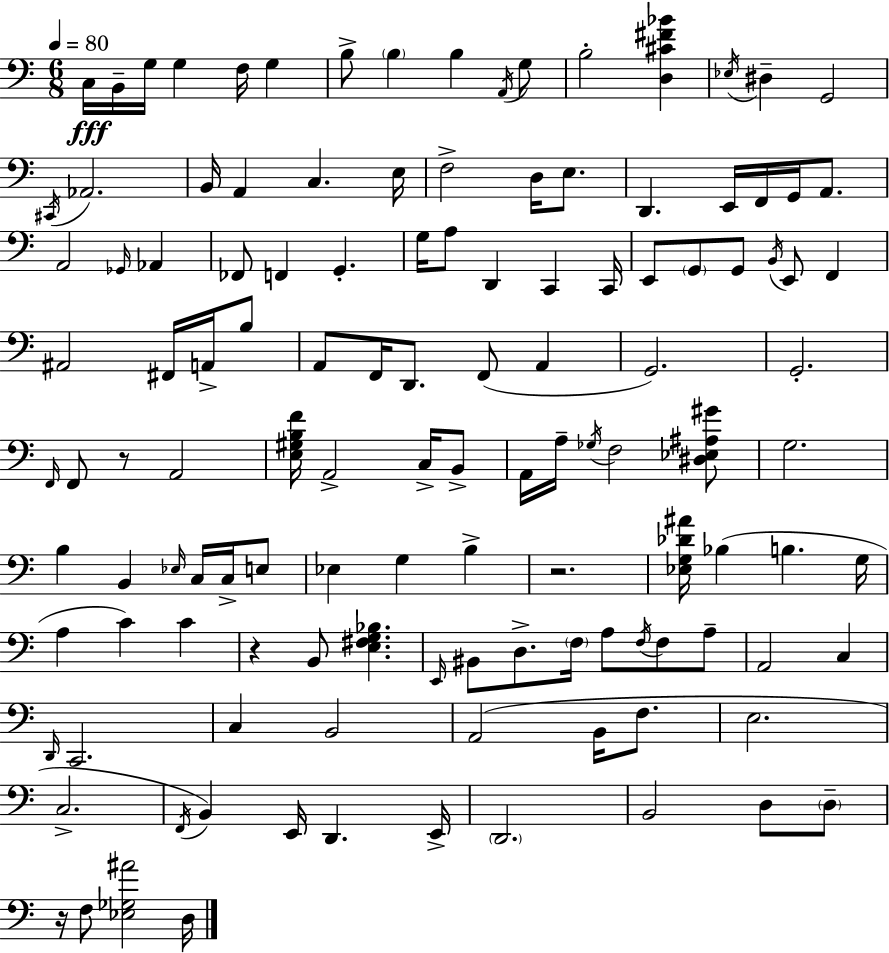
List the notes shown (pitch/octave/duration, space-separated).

C3/s B2/s G3/s G3/q F3/s G3/q B3/e B3/q B3/q {A2/s} G3/e B3/h [D3,C#4,F#4,Bb4]/q {Eb3/s} D#3/q G2/h {C#2/s} Ab2/h. B2/s A2/q C3/q. E3/s F3/h D3/s E3/e. D2/q. E2/s F2/s G2/s A2/e. A2/h {Gb2/s} Ab2/q Fb2/e F2/q G2/q. G3/s A3/e D2/q C2/q C2/s E2/e G2/e G2/e {B2/s} E2/e F2/q A#2/h F#2/s A2/s B3/e A2/e F2/s D2/e. F2/e A2/q G2/h. G2/h. {F2/s} F2/e R/e A2/h [E3,G#3,B3,F4]/s A2/h C3/s B2/e A2/s A3/s {Gb3/s} F3/h [D#3,Eb3,A#3,G#4]/e G3/h. B3/q B2/q {Eb3/s} C3/s C3/s E3/e Eb3/q G3/q B3/q R/h. [Eb3,G3,Db4,A#4]/s Bb3/q B3/q. G3/s A3/q C4/q C4/q R/q B2/e [E3,F#3,G3,Bb3]/q. {E2/s} B#2/e D3/e. F3/s A3/e {F3/s} F3/e A3/e A2/h C3/q {D2/s} C2/h. C3/q B2/h A2/h B2/s F3/e. E3/h. C3/h. {F2/s} B2/q E2/s D2/q. E2/s D2/h. B2/h D3/e D3/e R/s F3/e [Eb3,Gb3,A#4]/h D3/s